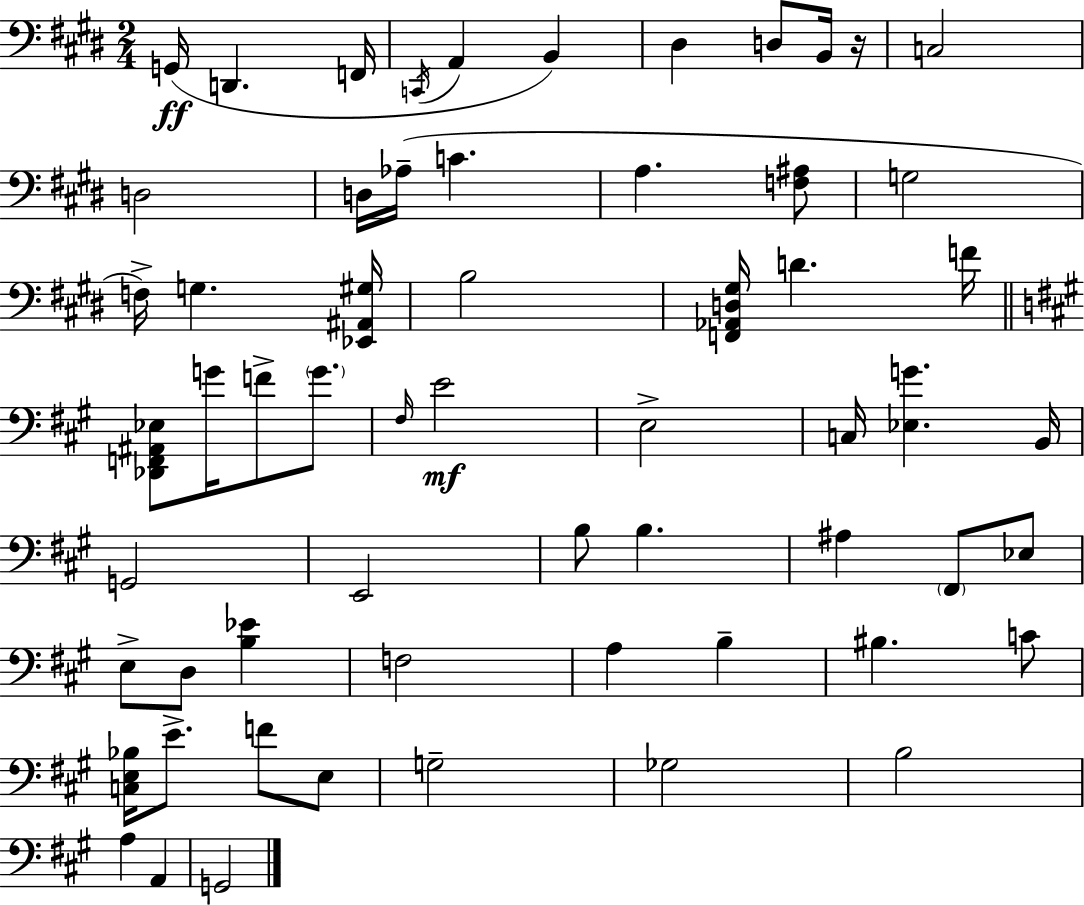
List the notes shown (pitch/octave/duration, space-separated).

G2/s D2/q. F2/s {C2/s} A2/q B2/q D#3/q D3/e B2/s R/s C3/h D3/h D3/s Ab3/s C4/q. A3/q. [F3,A#3]/e G3/h F3/s G3/q. [Eb2,A#2,G#3]/s B3/h [F2,Ab2,D3,G#3]/s D4/q. F4/s [Db2,F2,A#2,Eb3]/e G4/s F4/e G4/e. {F#3/s} E4/h E3/h C3/s [Eb3,G4]/q. B2/s G2/h E2/h B3/e B3/q. A#3/q F#2/e Eb3/e E3/e D3/e [B3,Eb4]/q F3/h A3/q B3/q B#3/q. C4/e [C3,E3,Bb3]/s E4/e. F4/e E3/e G3/h Gb3/h B3/h A3/q A2/q G2/h